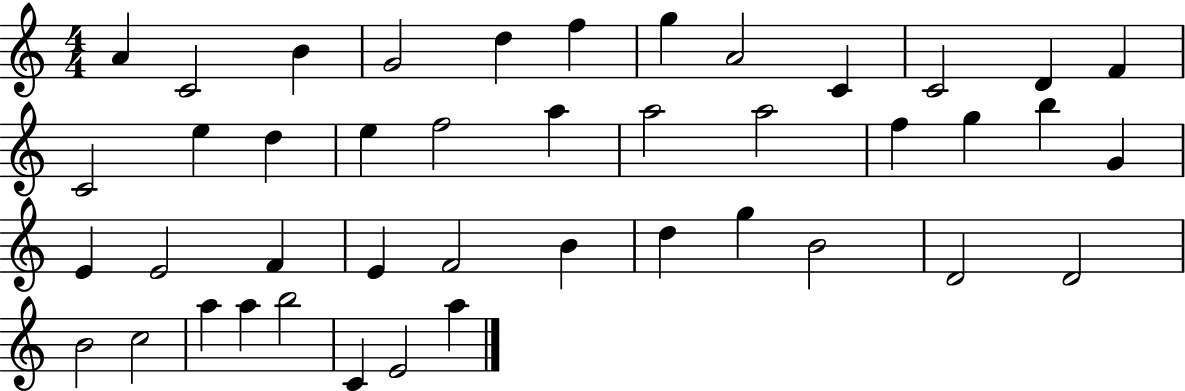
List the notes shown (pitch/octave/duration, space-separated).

A4/q C4/h B4/q G4/h D5/q F5/q G5/q A4/h C4/q C4/h D4/q F4/q C4/h E5/q D5/q E5/q F5/h A5/q A5/h A5/h F5/q G5/q B5/q G4/q E4/q E4/h F4/q E4/q F4/h B4/q D5/q G5/q B4/h D4/h D4/h B4/h C5/h A5/q A5/q B5/h C4/q E4/h A5/q